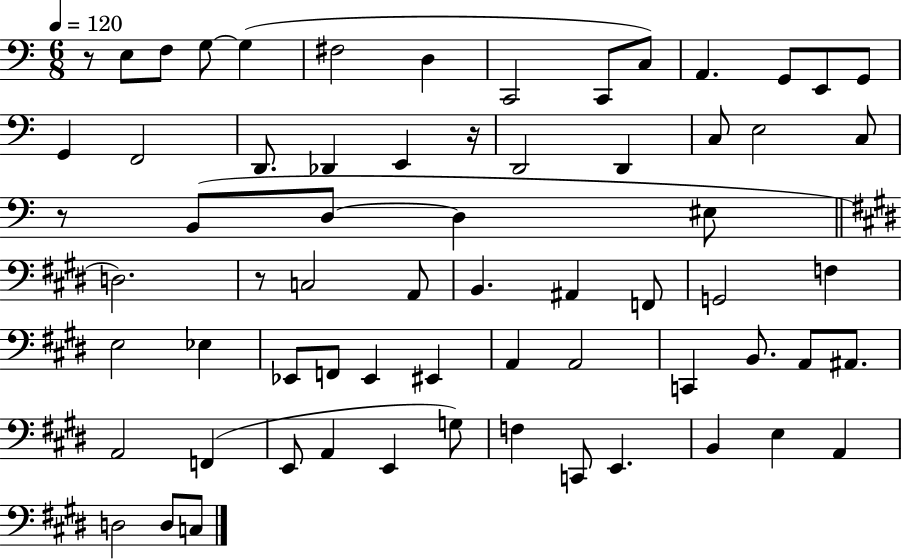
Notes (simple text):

R/e E3/e F3/e G3/e G3/q F#3/h D3/q C2/h C2/e C3/e A2/q. G2/e E2/e G2/e G2/q F2/h D2/e. Db2/q E2/q R/s D2/h D2/q C3/e E3/h C3/e R/e B2/e D3/e D3/q E#3/e D3/h. R/e C3/h A2/e B2/q. A#2/q F2/e G2/h F3/q E3/h Eb3/q Eb2/e F2/e Eb2/q E#2/q A2/q A2/h C2/q B2/e. A2/e A#2/e. A2/h F2/q E2/e A2/q E2/q G3/e F3/q C2/e E2/q. B2/q E3/q A2/q D3/h D3/e C3/e